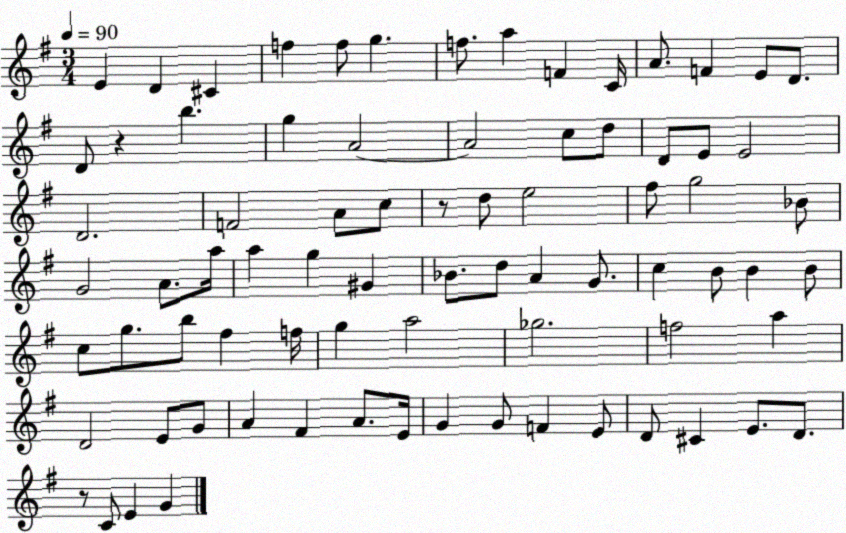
X:1
T:
M:3/4
L:1/8
Q:1/4=90
K:G
E2 D2 ^C2 | =f2 =f g3 | =f3/2 a2 =F2 C/2 | A3/2 =F2 E D3/2 |
D z2 b3 | g2 A4- | A4 c d | D E E4 |
D6 | =F4 A c | z d e4 | f g4 _B |
G4 A3/2 a/2 | a2 g2 ^G2 | _B3/2 d A2 G3/2 | c2 B B2 B |
c g3/2 b f2 =f/2 | g2 a4 | _g6 | =f4 a2 |
D4 E G | A2 F2 A3/2 E/2 | G2 G =F2 E | D ^C2 E3/2 D3/2 |
z C E2 G2 |]